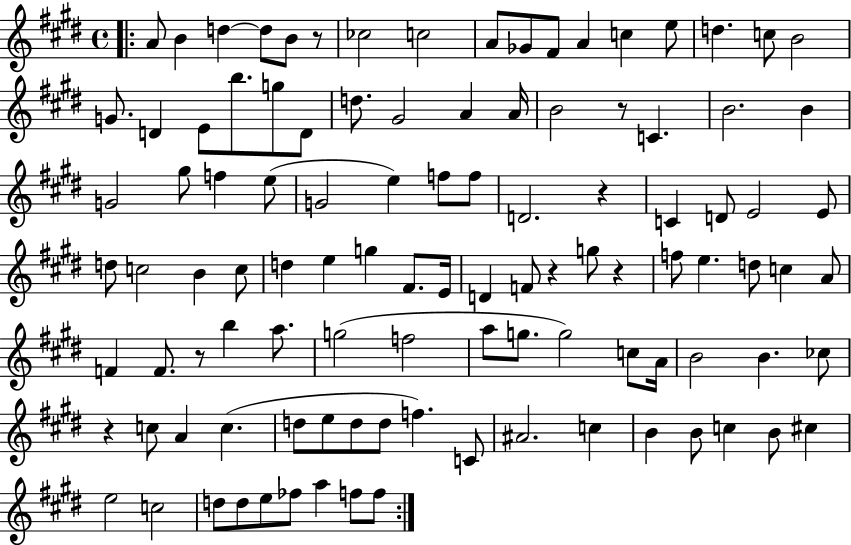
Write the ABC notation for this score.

X:1
T:
M:C
L:1/8
K:E
|: A B2 =d2- =d B z | _c4 =c4 | A _G F A2 =c2 e | =d3 =c B4 |
=G3/2 =D2 E b3/2 =g =D | =d3/2 G4 A2 A/2 | B4 z =C3 | B6 B2 |
=G4 ^g =f2 (e | =G4 e2) =f =f | =D6 z2 | =C2 =D E4 E |
=d =c4 B2 =c | =d2 e2 =g2 F3/2 E/2 | =D2 =F z2 =g z2 | =f e3 =d =c2 A |
=F2 =F3/2 z b2 a3/2 | (=g4 =f4 | a =g3/2 =g4) =c A/2 | B4 B3 _c |
z2 =c A2 (=c3 | =d e =d =d =f3) =C | ^A6 =c2 | B2 B =c2 B ^c2 |
e4 =c4 | =d =d e _f a2 =f =f :|